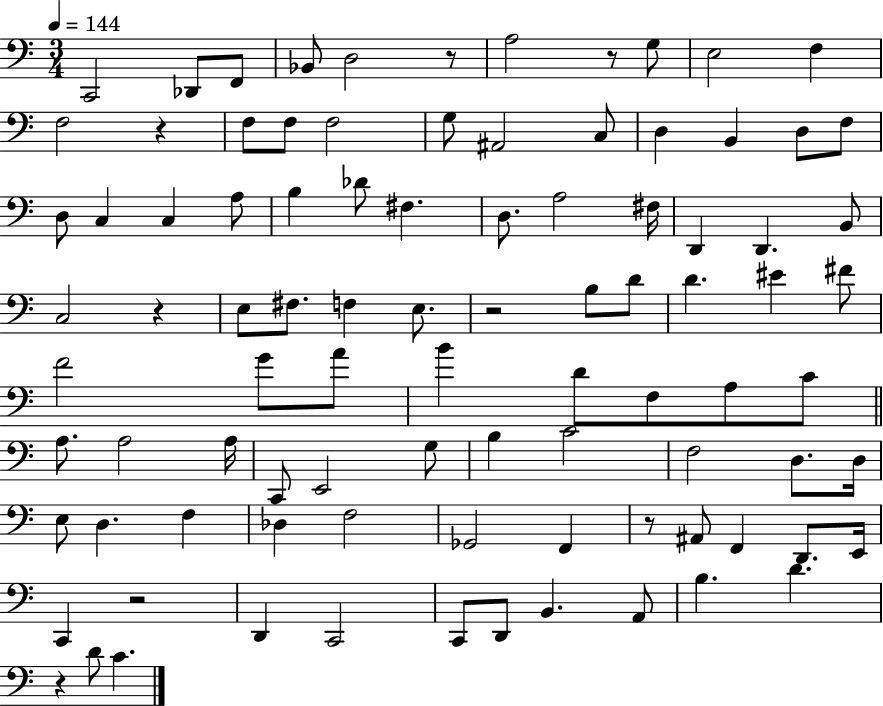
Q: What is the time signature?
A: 3/4